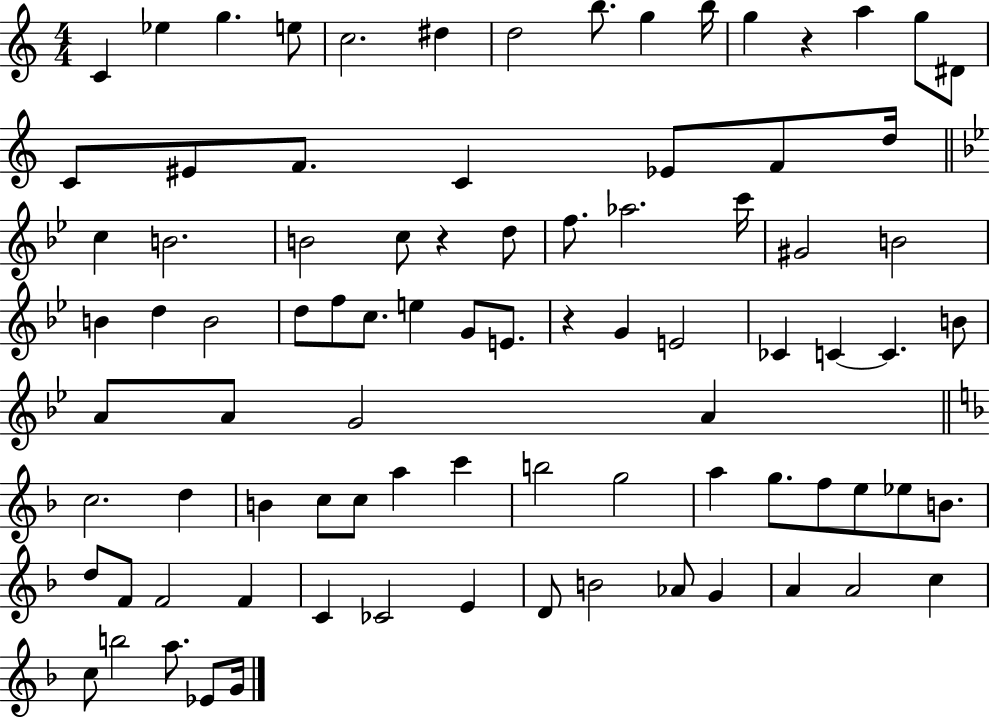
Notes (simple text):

C4/q Eb5/q G5/q. E5/e C5/h. D#5/q D5/h B5/e. G5/q B5/s G5/q R/q A5/q G5/e D#4/e C4/e E#4/e F4/e. C4/q Eb4/e F4/e D5/s C5/q B4/h. B4/h C5/e R/q D5/e F5/e. Ab5/h. C6/s G#4/h B4/h B4/q D5/q B4/h D5/e F5/e C5/e. E5/q G4/e E4/e. R/q G4/q E4/h Cb4/q C4/q C4/q. B4/e A4/e A4/e G4/h A4/q C5/h. D5/q B4/q C5/e C5/e A5/q C6/q B5/h G5/h A5/q G5/e. F5/e E5/e Eb5/e B4/e. D5/e F4/e F4/h F4/q C4/q Cb4/h E4/q D4/e B4/h Ab4/e G4/q A4/q A4/h C5/q C5/e B5/h A5/e. Eb4/e G4/s